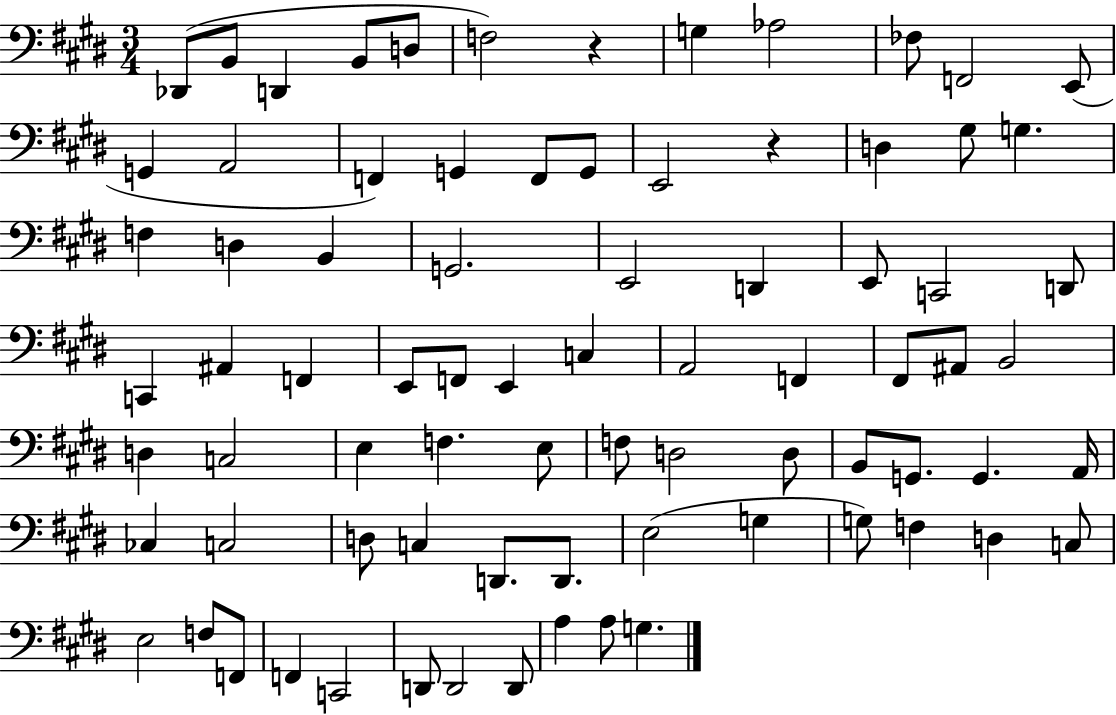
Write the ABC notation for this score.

X:1
T:
M:3/4
L:1/8
K:E clef=bass
(_D,, B,, =D,,2 B,, =D, | =F,4) z2 | =G,2 _A,4 | _F, =F,,4 (E,, |
=G,,2 A,,4 | =F,,2) =G,,2 =F,, =G,, | E,,4 z2 | =D,2 G, =G,3 |
=F,2 =D,2 B,,2 | =G,,6 | E,,4 =D,,2 | E,, =C,,4 =D,, |
=C,,2 ^A,,2 =F,,2 | E,, =F,, E,,2 =C,2 | A,,4 =F,,2 | F,, ^A,, B,,4 |
=D,2 =C,4 | E,2 =F,3 E, | =F, =D,4 =D, | B,, =G,,3/2 =G,,3 A,,/2 |
_C,2 =C,4 | =D, =C,2 =D,,3/2 =D,,3/2 | (E,4 =G,2 | =G,) =F,2 =D,2 =C, |
E,4 =F, =F,, | =F,,2 =C,,4 | =D,, =D,,4 =D,, | A,2 A, =G,3 |]